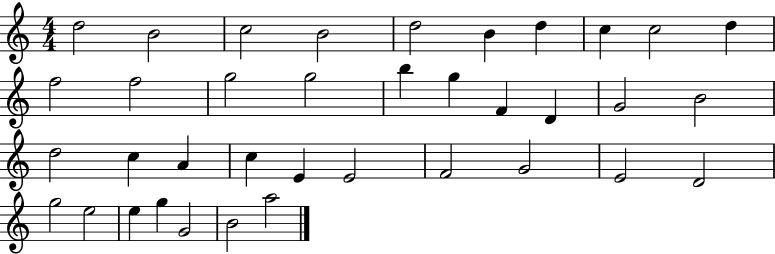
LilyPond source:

{
  \clef treble
  \numericTimeSignature
  \time 4/4
  \key c \major
  d''2 b'2 | c''2 b'2 | d''2 b'4 d''4 | c''4 c''2 d''4 | \break f''2 f''2 | g''2 g''2 | b''4 g''4 f'4 d'4 | g'2 b'2 | \break d''2 c''4 a'4 | c''4 e'4 e'2 | f'2 g'2 | e'2 d'2 | \break g''2 e''2 | e''4 g''4 g'2 | b'2 a''2 | \bar "|."
}